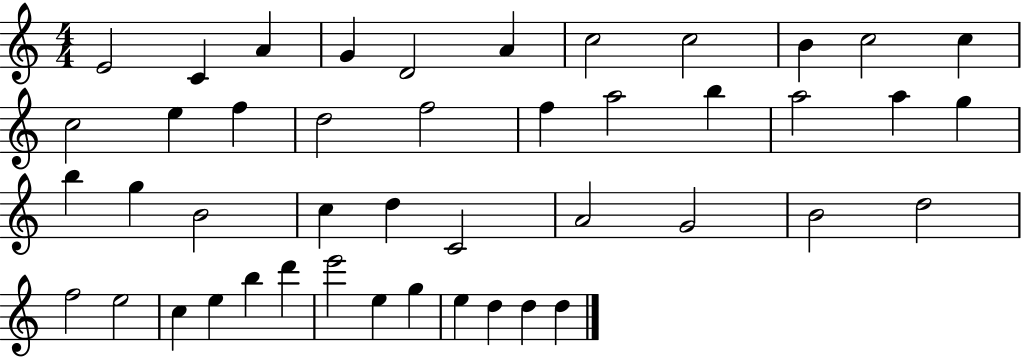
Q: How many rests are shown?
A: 0